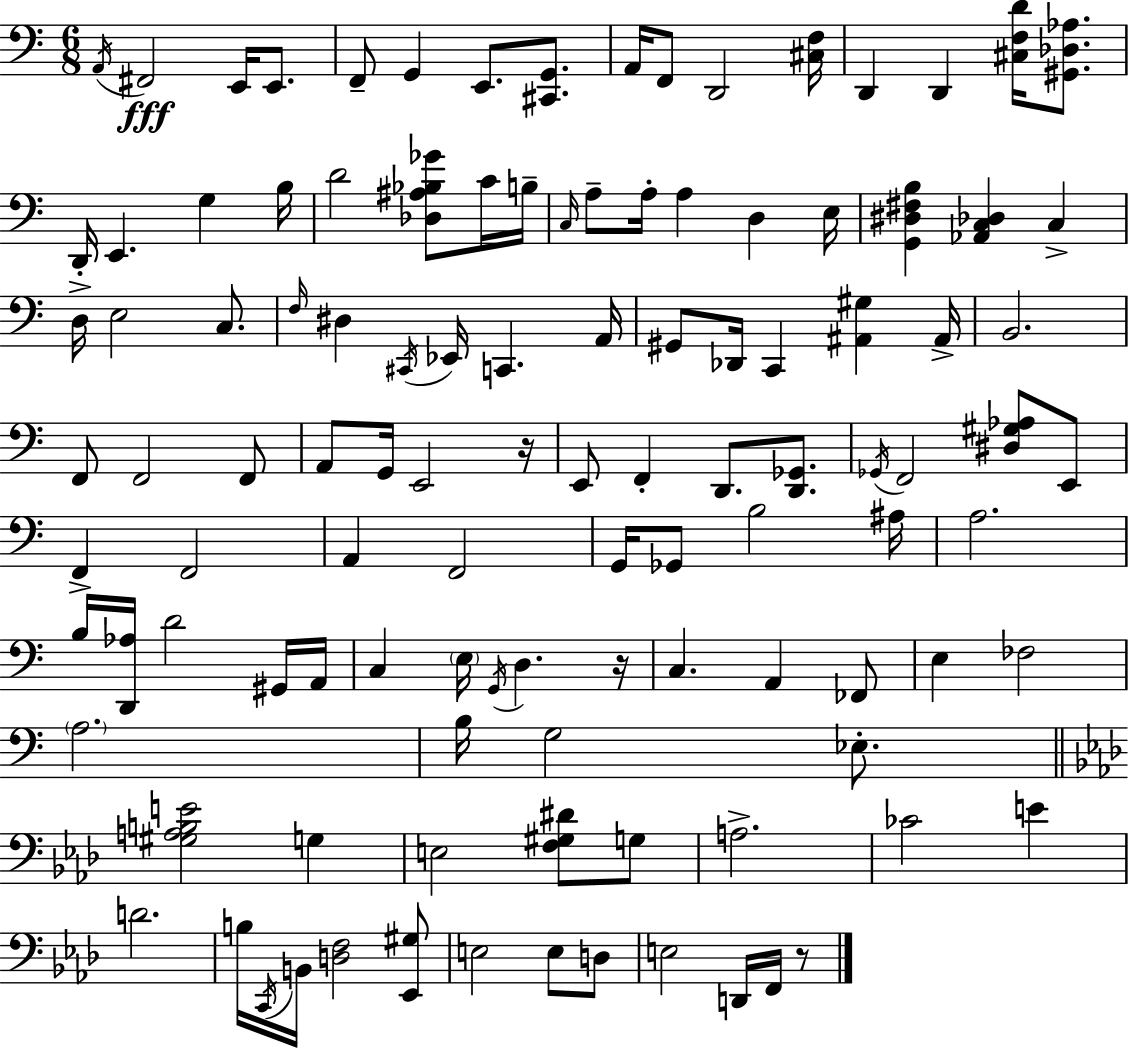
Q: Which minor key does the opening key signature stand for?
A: A minor